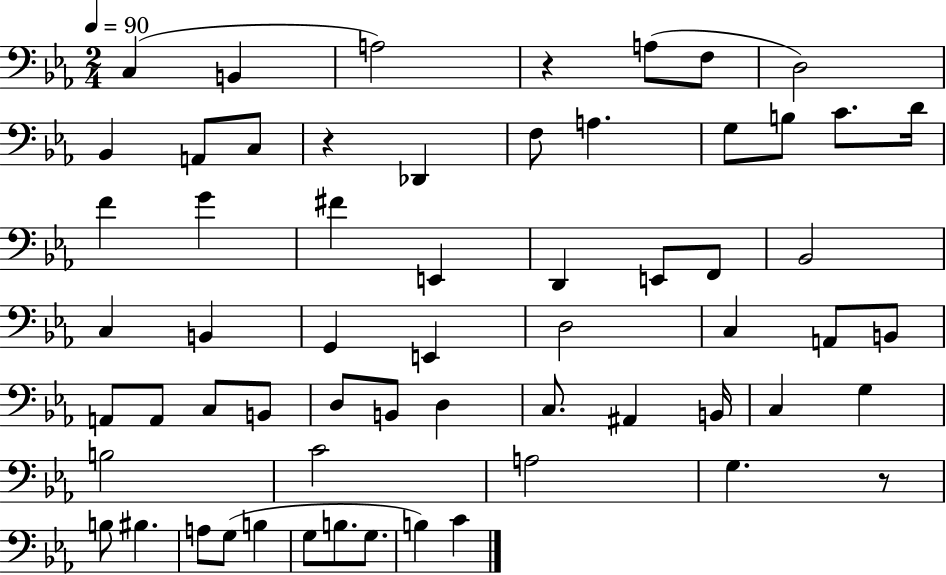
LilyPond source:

{
  \clef bass
  \numericTimeSignature
  \time 2/4
  \key ees \major
  \tempo 4 = 90
  c4( b,4 | a2) | r4 a8( f8 | d2) | \break bes,4 a,8 c8 | r4 des,4 | f8 a4. | g8 b8 c'8. d'16 | \break f'4 g'4 | fis'4 e,4 | d,4 e,8 f,8 | bes,2 | \break c4 b,4 | g,4 e,4 | d2 | c4 a,8 b,8 | \break a,8 a,8 c8 b,8 | d8 b,8 d4 | c8. ais,4 b,16 | c4 g4 | \break b2 | c'2 | a2 | g4. r8 | \break b8 bis4. | a8 g8( b4 | g8 b8. g8. | b4) c'4 | \break \bar "|."
}